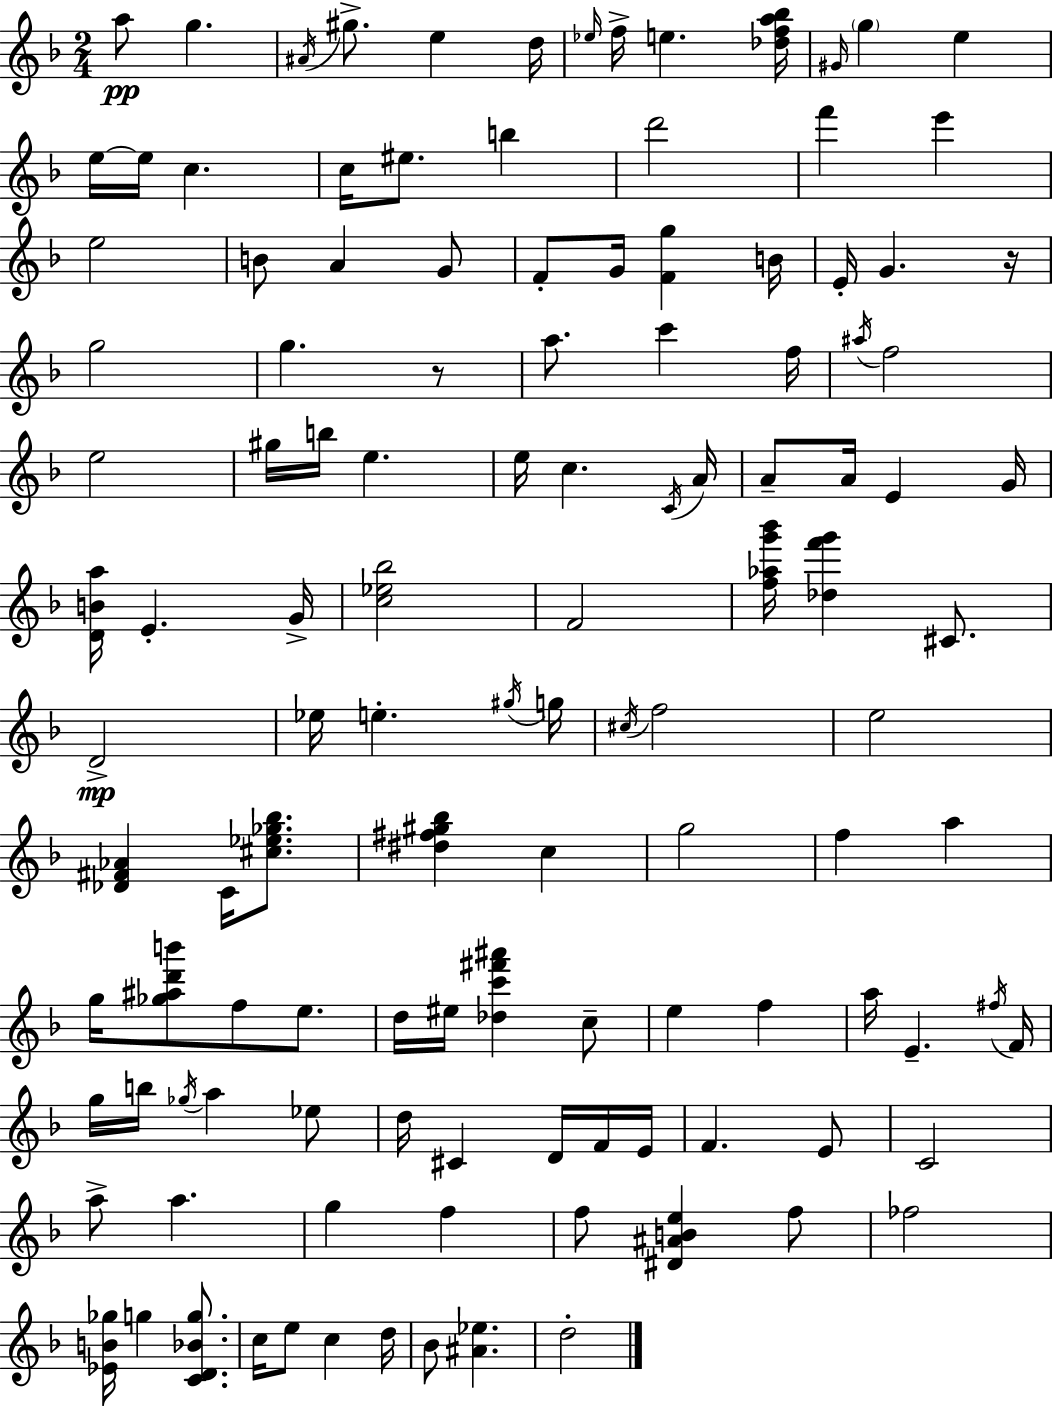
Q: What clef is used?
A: treble